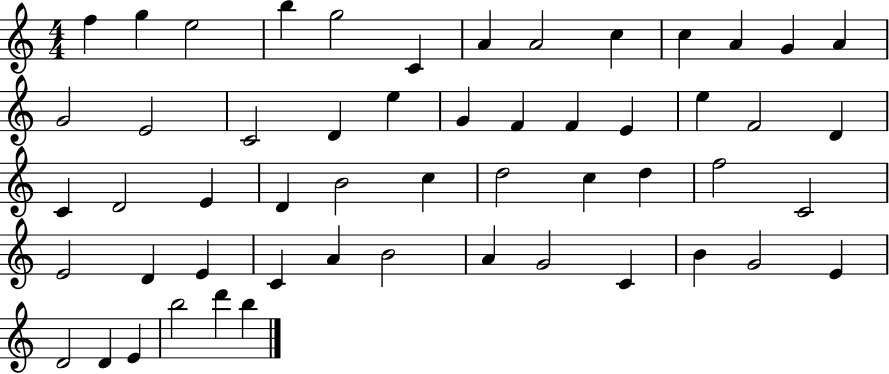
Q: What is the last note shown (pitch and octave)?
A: B5